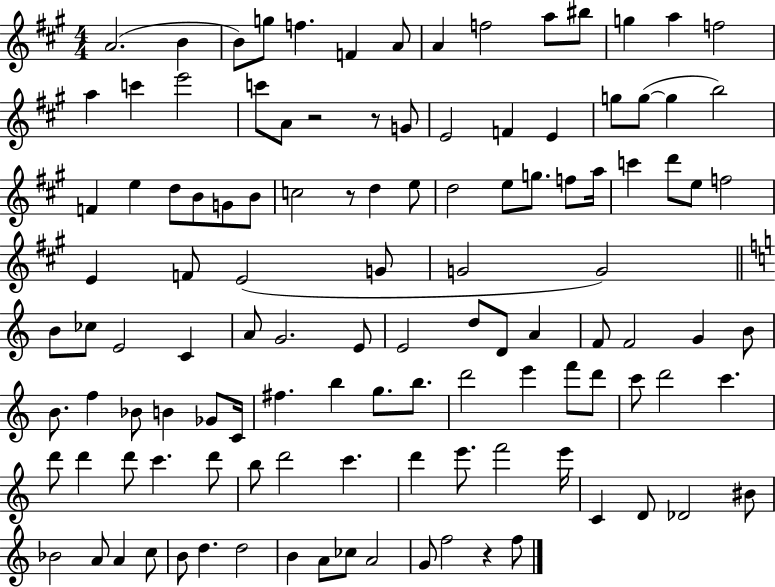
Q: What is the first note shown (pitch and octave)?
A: A4